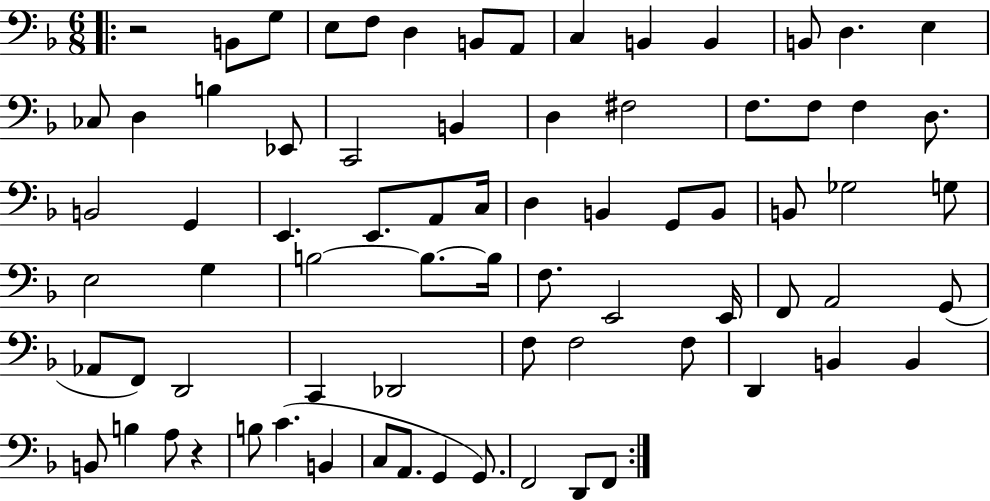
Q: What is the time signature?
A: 6/8